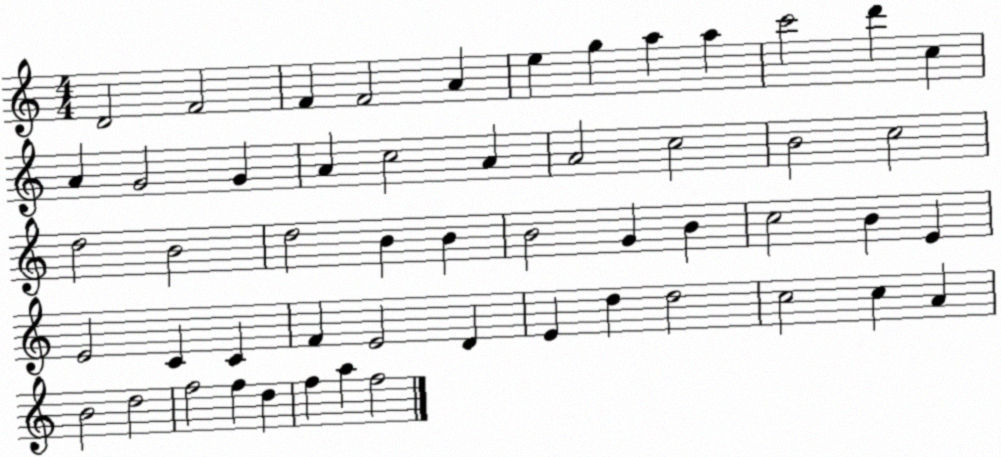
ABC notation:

X:1
T:
M:4/4
L:1/8
K:C
D4 F4 | F2 F4 A2 | e2 g2 a2 a2 | c'4 d'2 c2 |
A2 G4 G2 | A2 c4 A2 | A4 c4 | B4 c4 |
d4 B4 | d4 B2 B2 | B4 G2 B2 | c4 B2 E2 |
E4 C2 C2 | F2 E4 D2 | E2 d2 d4 | c4 c2 A2 |
B4 d4 | f4 f2 d2 | f2 a2 f4 |]